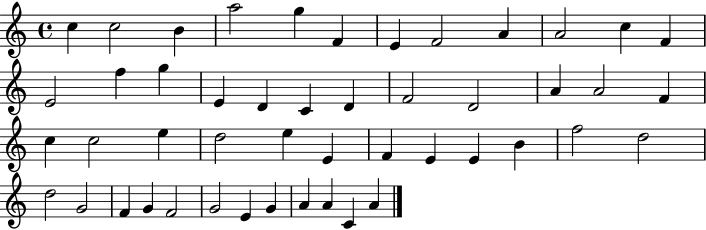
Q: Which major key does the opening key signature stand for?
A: C major